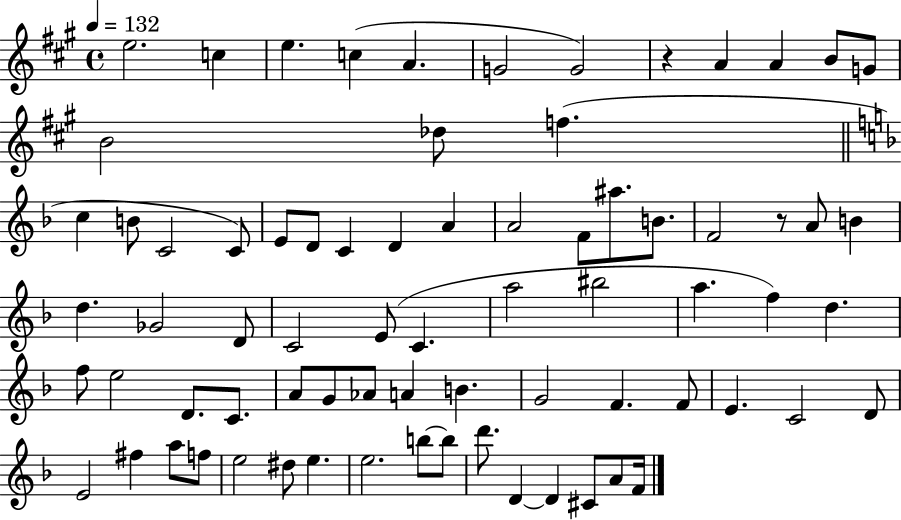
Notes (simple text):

E5/h. C5/q E5/q. C5/q A4/q. G4/h G4/h R/q A4/q A4/q B4/e G4/e B4/h Db5/e F5/q. C5/q B4/e C4/h C4/e E4/e D4/e C4/q D4/q A4/q A4/h F4/e A#5/e. B4/e. F4/h R/e A4/e B4/q D5/q. Gb4/h D4/e C4/h E4/e C4/q. A5/h B#5/h A5/q. F5/q D5/q. F5/e E5/h D4/e. C4/e. A4/e G4/e Ab4/e A4/q B4/q. G4/h F4/q. F4/e E4/q. C4/h D4/e E4/h F#5/q A5/e F5/e E5/h D#5/e E5/q. E5/h. B5/e B5/e D6/e. D4/q D4/q C#4/e A4/e F4/s